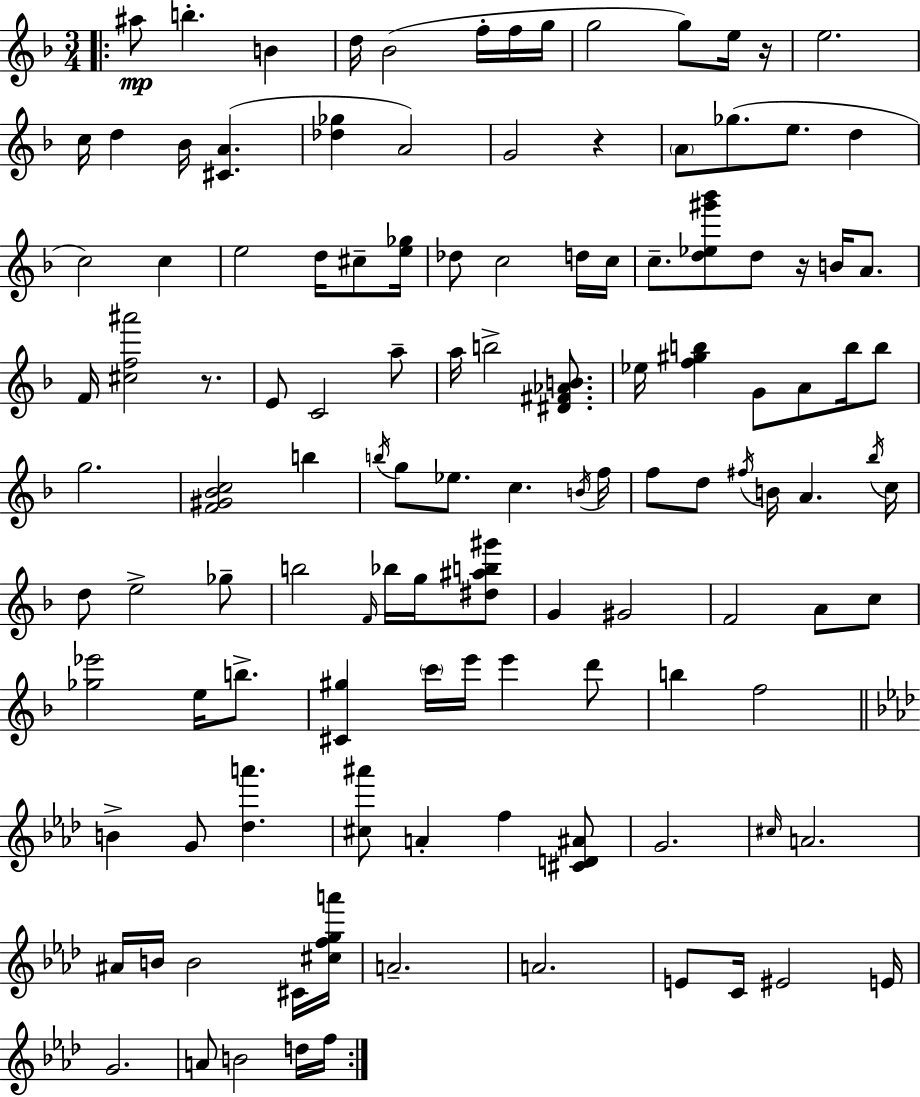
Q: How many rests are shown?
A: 4